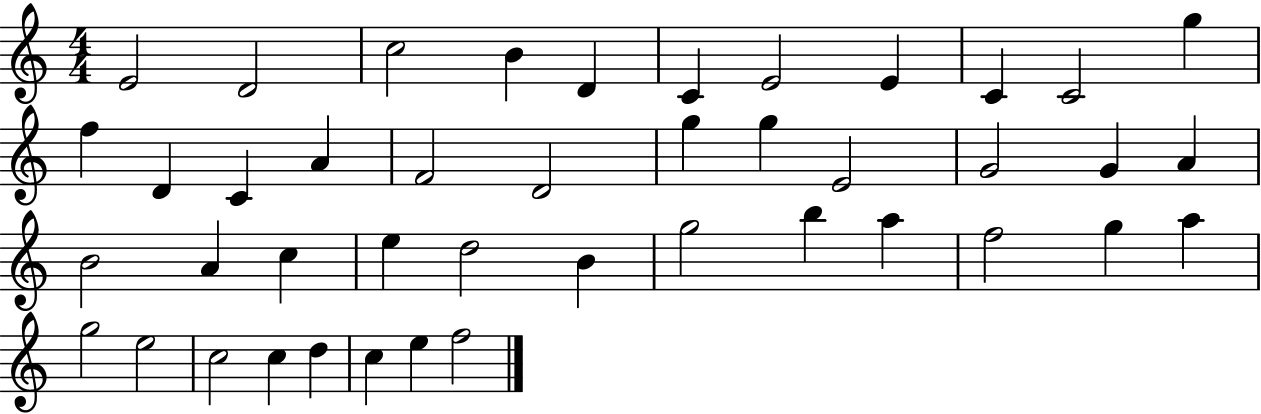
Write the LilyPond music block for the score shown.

{
  \clef treble
  \numericTimeSignature
  \time 4/4
  \key c \major
  e'2 d'2 | c''2 b'4 d'4 | c'4 e'2 e'4 | c'4 c'2 g''4 | \break f''4 d'4 c'4 a'4 | f'2 d'2 | g''4 g''4 e'2 | g'2 g'4 a'4 | \break b'2 a'4 c''4 | e''4 d''2 b'4 | g''2 b''4 a''4 | f''2 g''4 a''4 | \break g''2 e''2 | c''2 c''4 d''4 | c''4 e''4 f''2 | \bar "|."
}